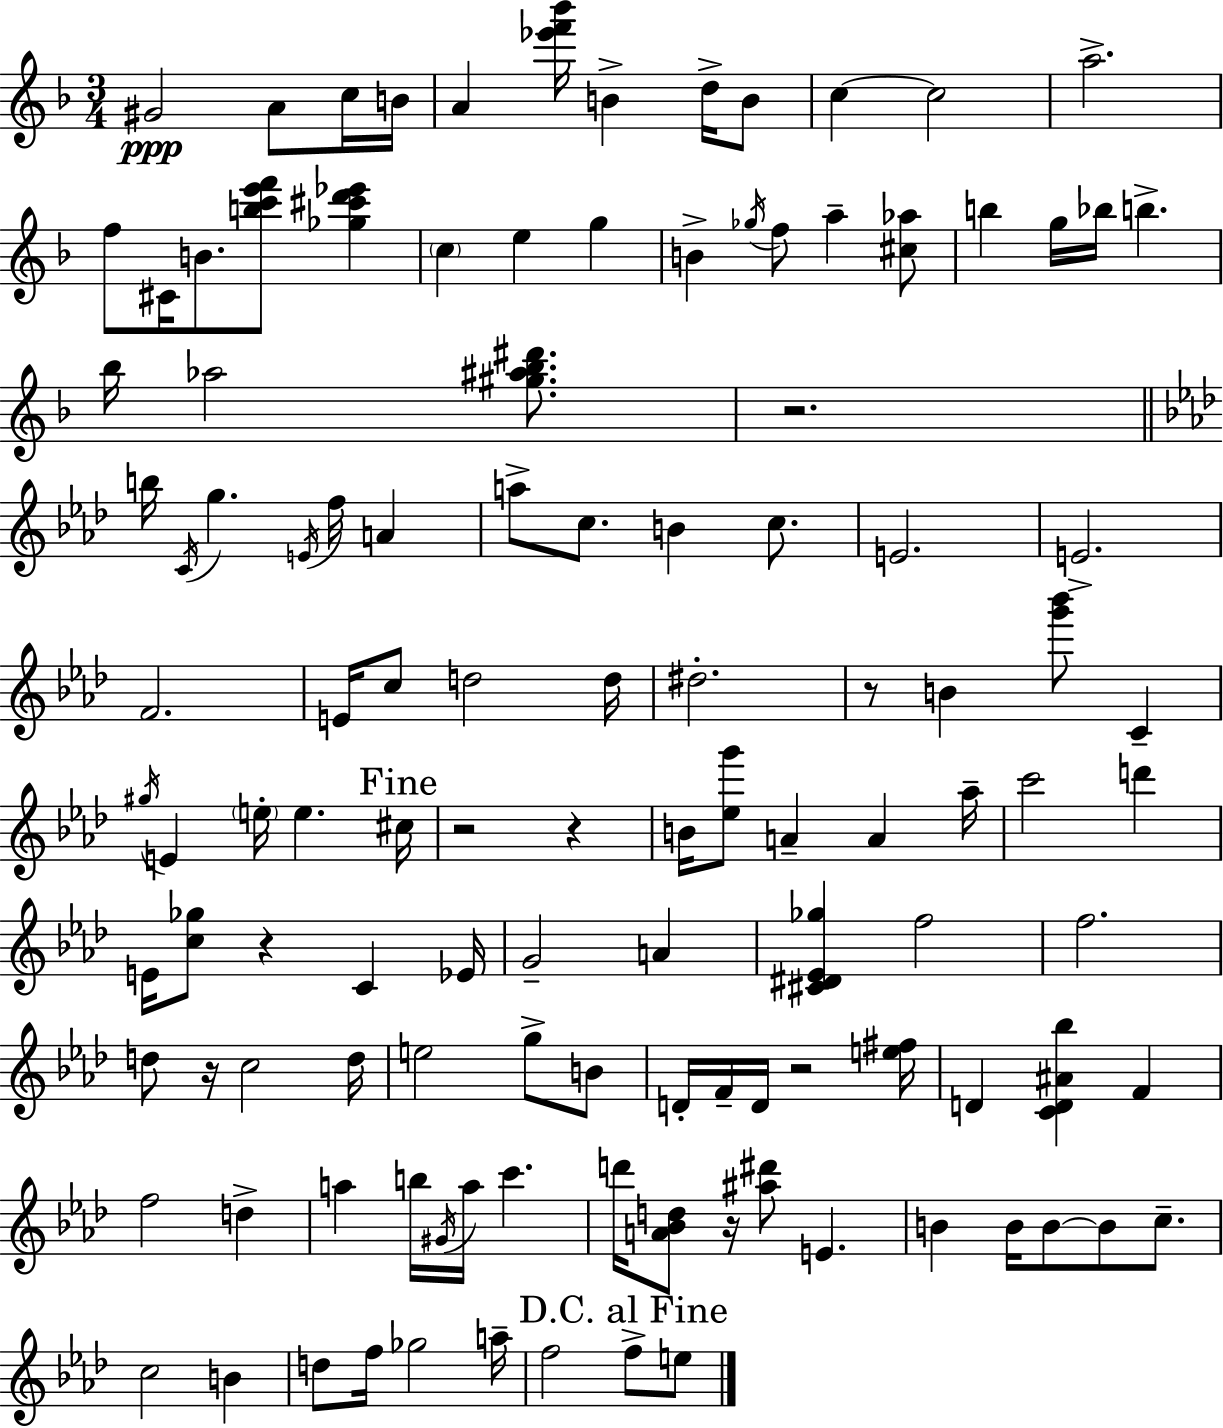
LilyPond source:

{
  \clef treble
  \numericTimeSignature
  \time 3/4
  \key f \major
  gis'2\ppp a'8 c''16 b'16 | a'4 <ees''' f''' bes'''>16 b'4-> d''16-> b'8 | c''4~ c''2 | a''2.-> | \break f''8 cis'16 b'8. <b'' c''' e''' f'''>8 <ges'' cis''' d''' ees'''>4 | \parenthesize c''4 e''4 g''4 | b'4-> \acciaccatura { ges''16 } f''8 a''4-- <cis'' aes''>8 | b''4 g''16 bes''16 b''4.-> | \break bes''16 aes''2 <gis'' ais'' bes'' dis'''>8. | r2. | \bar "||" \break \key f \minor b''16 \acciaccatura { c'16 } g''4. \acciaccatura { e'16 } f''16 a'4 | a''8-> c''8. b'4 c''8. | e'2. | e'2.-> | \break f'2. | e'16 c''8 d''2 d''16 | dis''2.-. | r8 b'4 <g''' bes'''>8 c'4-- | \break \acciaccatura { gis''16 } e'4 \parenthesize e''16-. e''4. cis''16 | \once \override Score.RehearsalMark.break-visibility = #begin-of-line-invisible \once \override Score.RehearsalMark.self-alignment-X = #RIGHT \mark "Fine" r2 r4 | b'16 <ees'' g'''>8 a'4-- a'4 aes''16-- | c'''2 d'''4 | \break e'16 <c'' ges''>8 r4 c'4 ees'16 | g'2-- a'4 | <cis' dis' ees' ges''>4 f''2 | f''2. | \break d''8 r16 c''2 d''16 | e''2 g''8-> b'8 | d'16-. f'16-- d'16 r2 <e'' fis''>16 | d'4 <c' d' ais' bes''>4 f'4 | \break f''2 d''4-> | a''4 b''16 \acciaccatura { gis'16 } a''16 c'''4. | d'''16 <a' bes' d''>8 r16 <ais'' dis'''>8 e'4. | b'4 b'16 b'8~ b'8 c''8.-- | \break c''2 b'4 | d''8 f''16 ges''2 a''16-- | f''2 f''8-> e''8 | \once \override Score.RehearsalMark.break-visibility = #begin-of-line-invisible \once \override Score.RehearsalMark.self-alignment-X = #RIGHT \mark "D.C. al Fine" \bar "|."
}